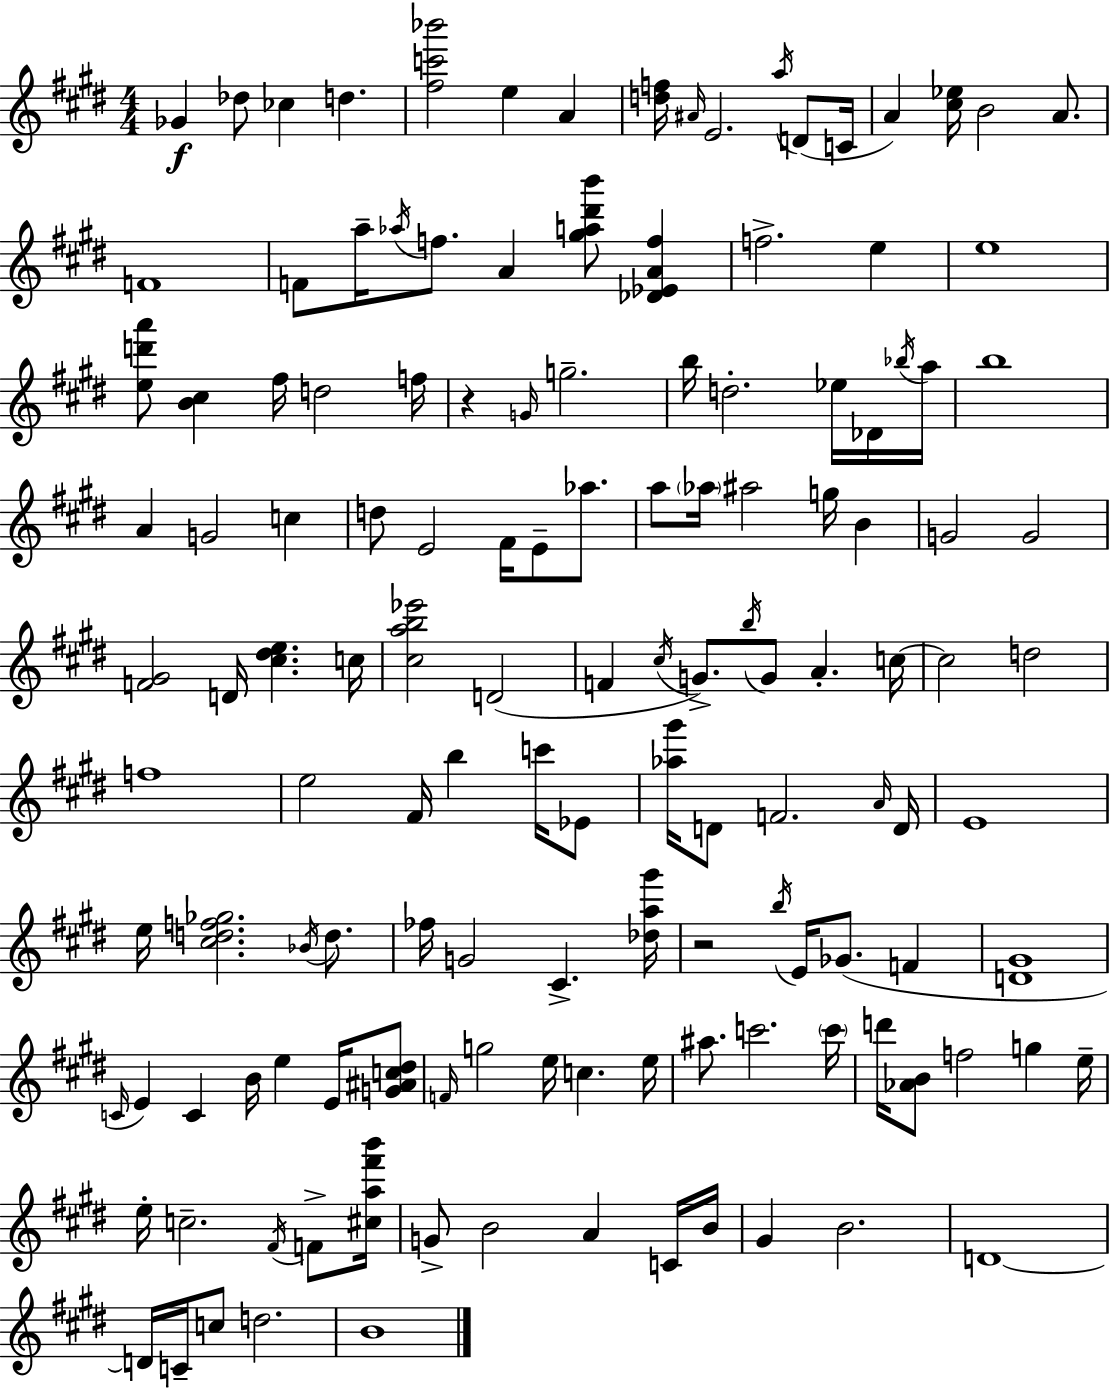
{
  \clef treble
  \numericTimeSignature
  \time 4/4
  \key e \major
  ges'4\f des''8 ces''4 d''4. | <fis'' c''' bes'''>2 e''4 a'4 | <d'' f''>16 \grace { ais'16 } e'2. \acciaccatura { a''16 } d'8( c'16 | a'4) <cis'' ees''>16 b'2 a'8. | \break f'1 | f'8 a''16-- \acciaccatura { aes''16 } f''8. a'4 <gis'' a'' dis''' b'''>8 <des' ees' a' f''>4 | f''2.-> e''4 | e''1 | \break <e'' d''' a'''>8 <b' cis''>4 fis''16 d''2 f''16 | r4 \grace { g'16 } g''2.-- | b''16 d''2.-. ees''16 des'16 \acciaccatura { bes''16 } a''16 | b''1 | \break a'4 g'2 c''4 | d''8 e'2 fis'16 e'8-- aes''8. | a''8 \parenthesize aes''16 ais''2 g''16 b'4 | g'2 g'2 | \break <f' gis'>2 d'16 <cis'' dis'' e''>4. c''16 | <cis'' a'' b'' ees'''>2 d'2( | f'4 \acciaccatura { cis''16 } g'8.->) \acciaccatura { b''16 } g'8 a'4.-. c''16~ | c''2 d''2 | \break f''1 | e''2 fis'16 b''4 c'''16 ees'8 | <aes'' gis'''>16 d'8 f'2. \grace { a'16 } d'16 | e'1 | \break e''16 <cis'' d'' f'' ges''>2. \acciaccatura { bes'16 } d''8. | fes''16 g'2 cis'4.-> <des'' a'' gis'''>16 | r2 \acciaccatura { b''16 } e'16 ges'8.( f'4 | <d' gis'>1 | \break \grace { c'16 }) e'4 c'4 b'16 e''4 e'16 <g' ais' c'' dis''>8 | \grace { f'16 } g''2 e''16 c''4. e''16 | ais''8. c'''2. \parenthesize c'''16 | d'''16 <aes' b'>8 f''2 g''4 e''16-- | \break e''16-. c''2.-- \acciaccatura { fis'16 } f'8-> <cis'' a'' fis''' b'''>16 | g'8-> b'2 a'4 c'16 b'16 | gis'4 b'2. | d'1~ | \break d'16 c'16-- c''8 d''2. | b'1 | \bar "|."
}